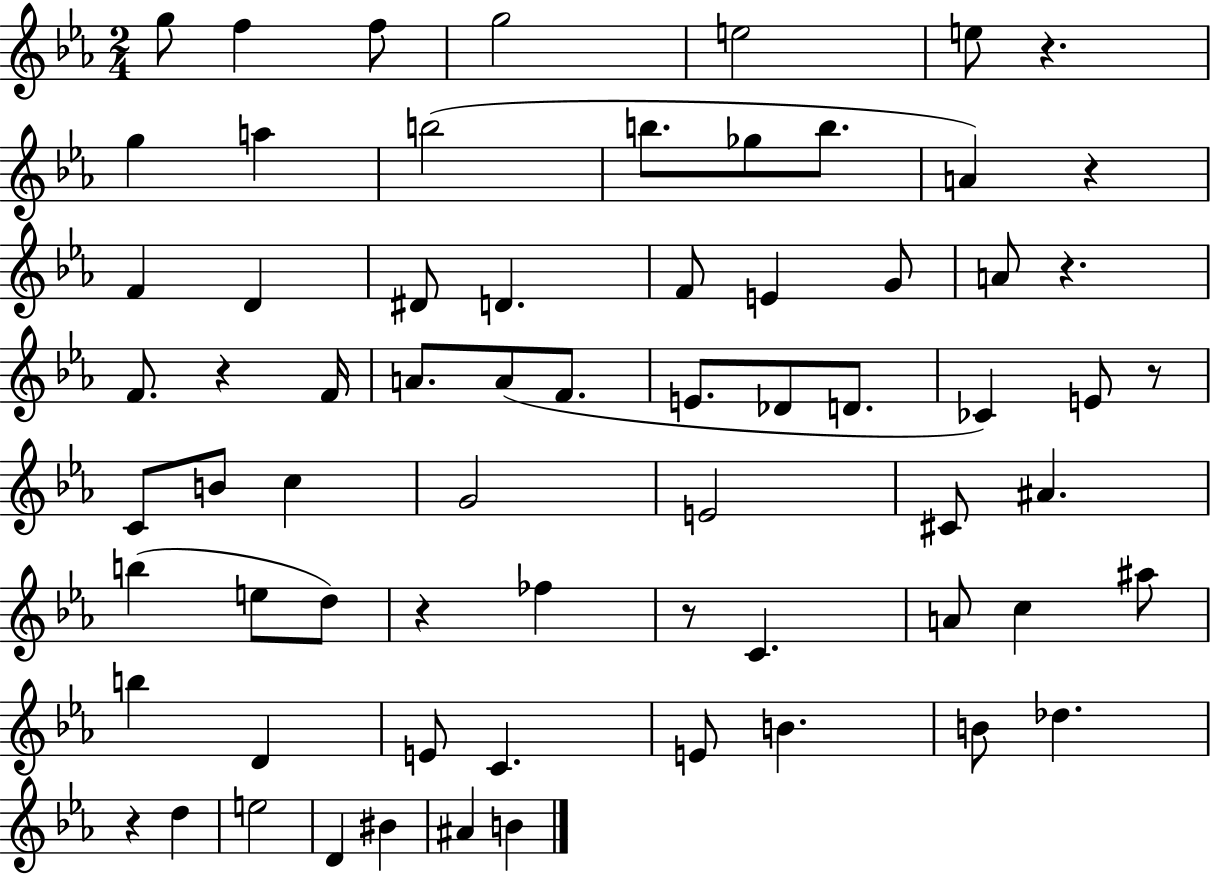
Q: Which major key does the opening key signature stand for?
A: Eb major